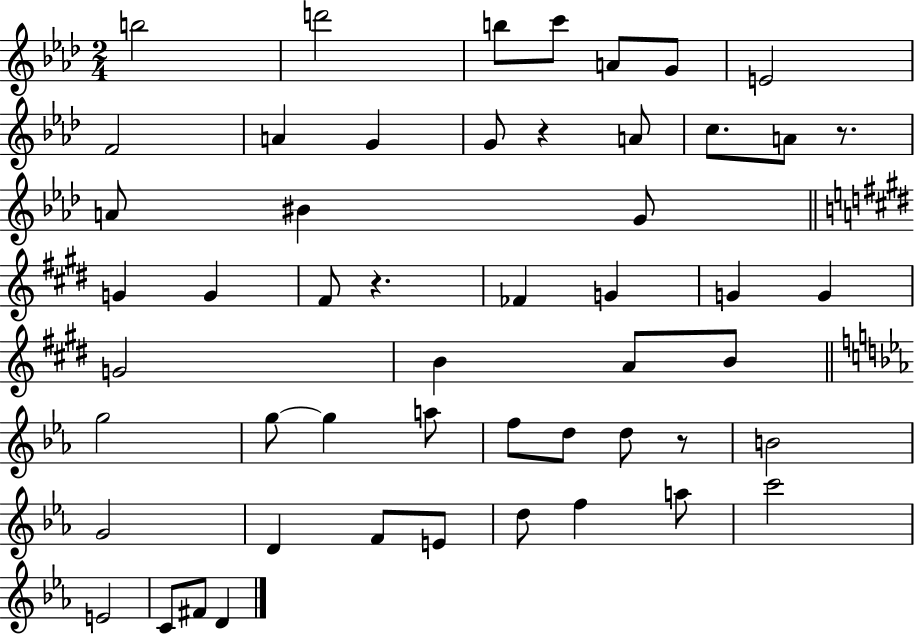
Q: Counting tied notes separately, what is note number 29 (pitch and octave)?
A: G5